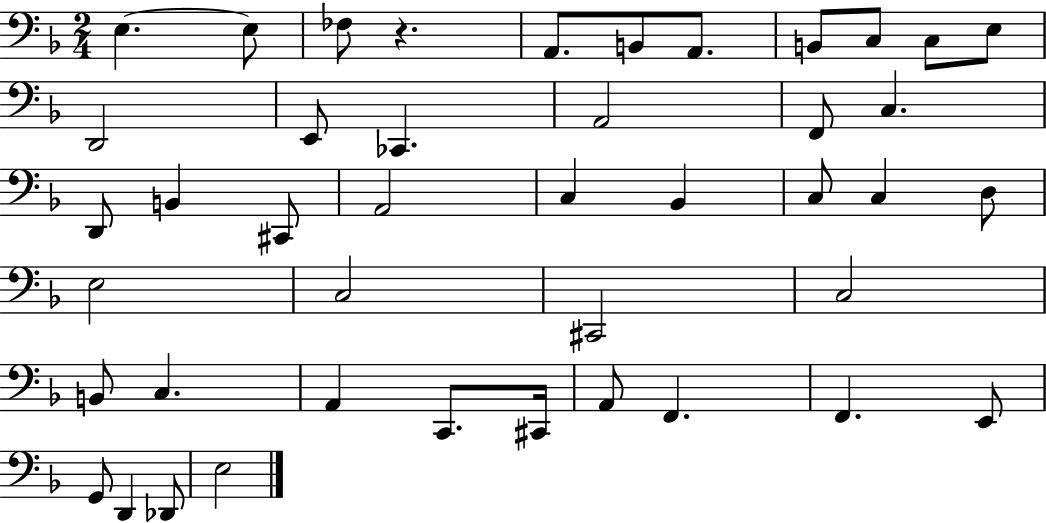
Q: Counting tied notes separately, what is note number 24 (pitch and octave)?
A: C3